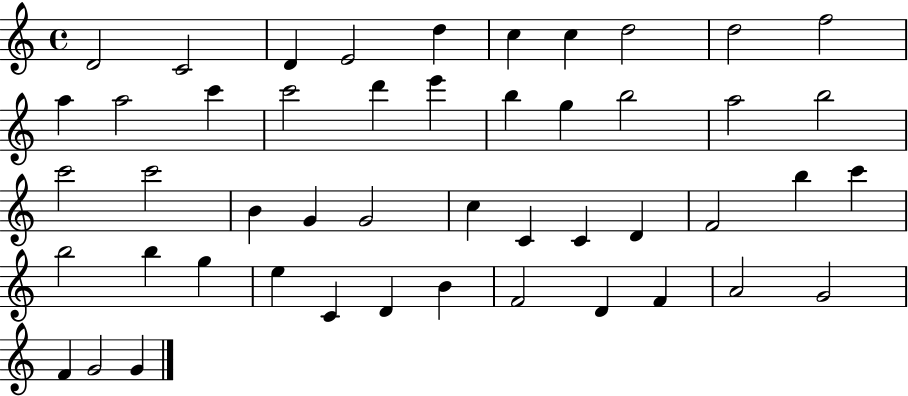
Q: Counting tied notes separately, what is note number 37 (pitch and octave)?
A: E5